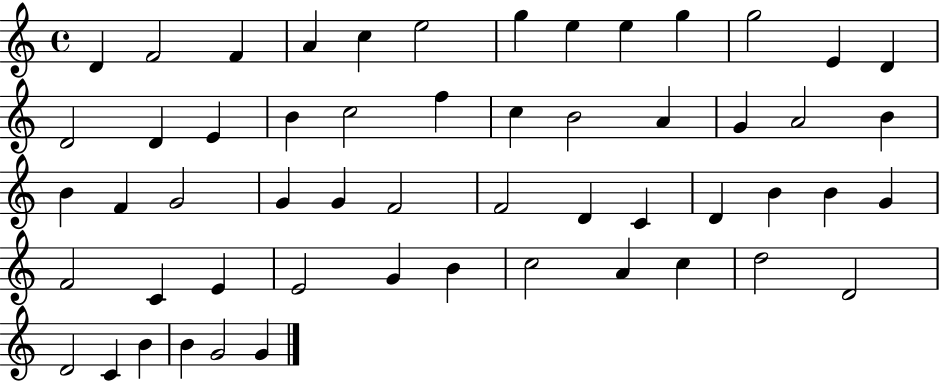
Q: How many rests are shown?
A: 0